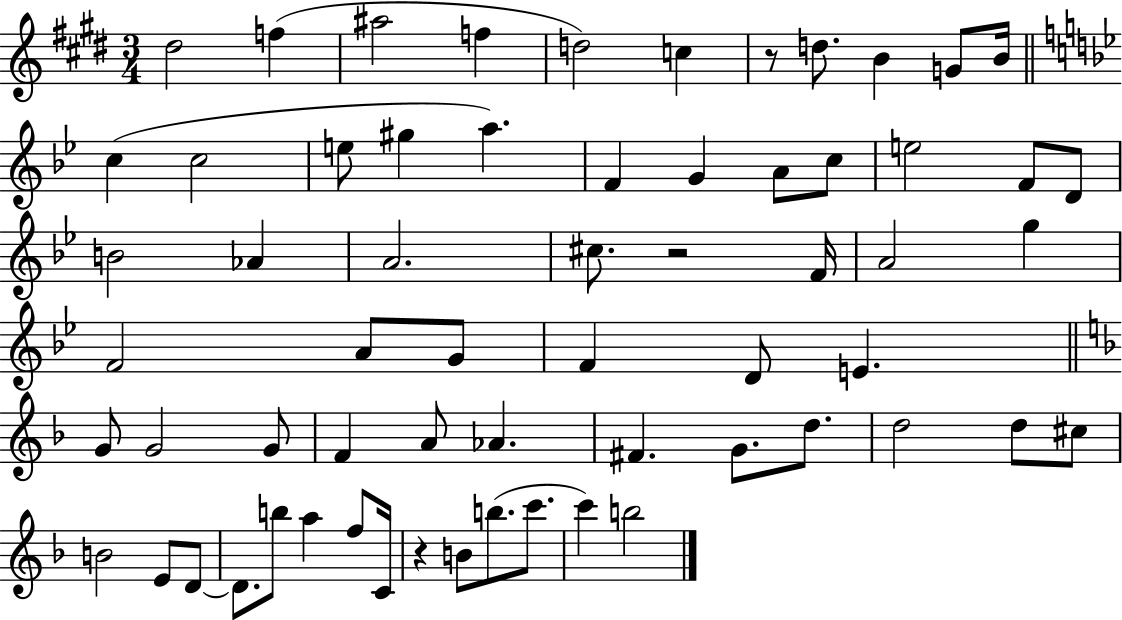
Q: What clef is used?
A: treble